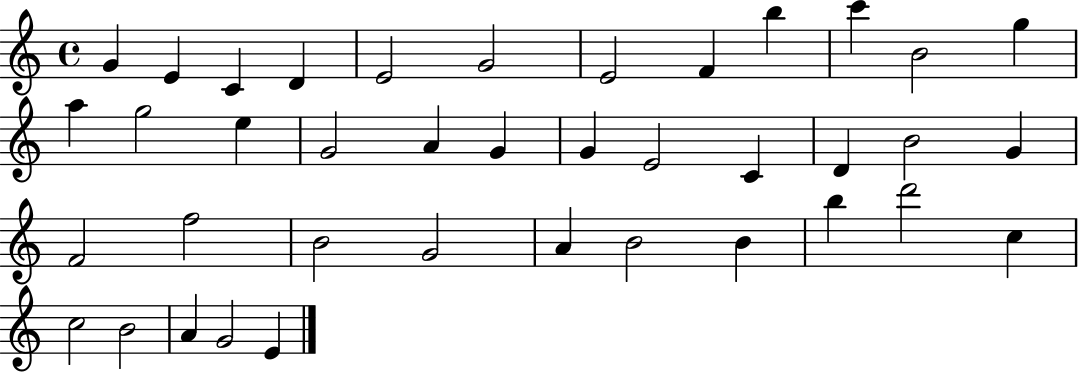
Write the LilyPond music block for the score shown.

{
  \clef treble
  \time 4/4
  \defaultTimeSignature
  \key c \major
  g'4 e'4 c'4 d'4 | e'2 g'2 | e'2 f'4 b''4 | c'''4 b'2 g''4 | \break a''4 g''2 e''4 | g'2 a'4 g'4 | g'4 e'2 c'4 | d'4 b'2 g'4 | \break f'2 f''2 | b'2 g'2 | a'4 b'2 b'4 | b''4 d'''2 c''4 | \break c''2 b'2 | a'4 g'2 e'4 | \bar "|."
}